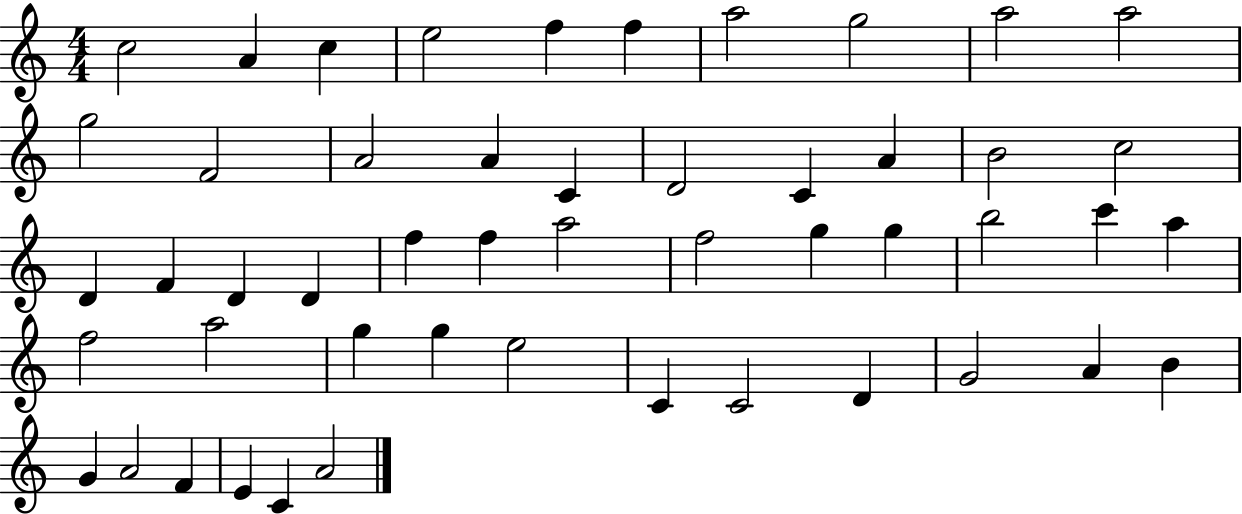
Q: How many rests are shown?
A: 0